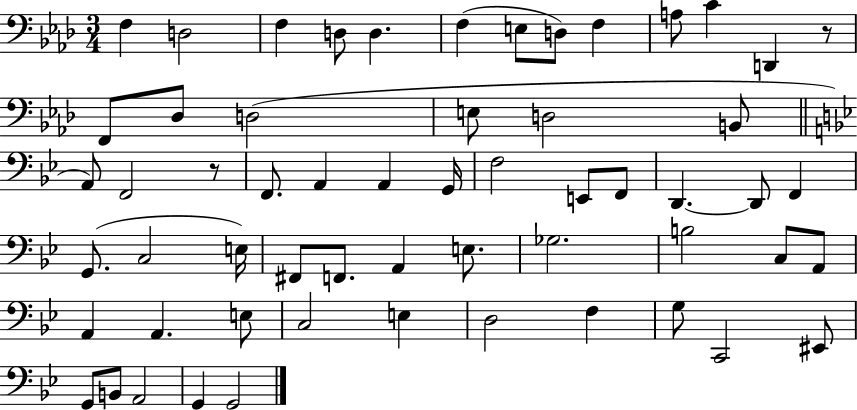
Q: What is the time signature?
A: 3/4